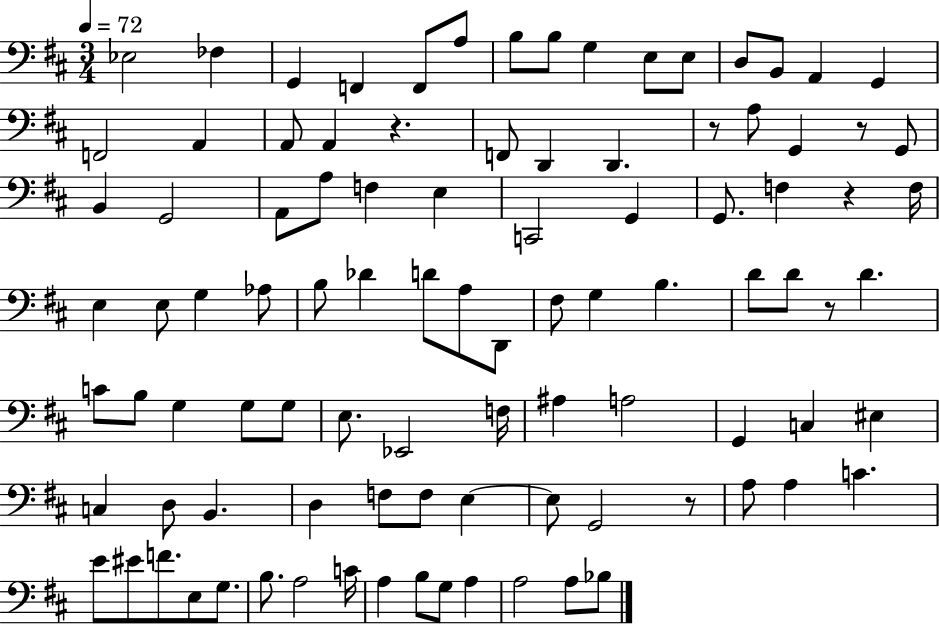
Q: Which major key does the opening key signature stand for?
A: D major